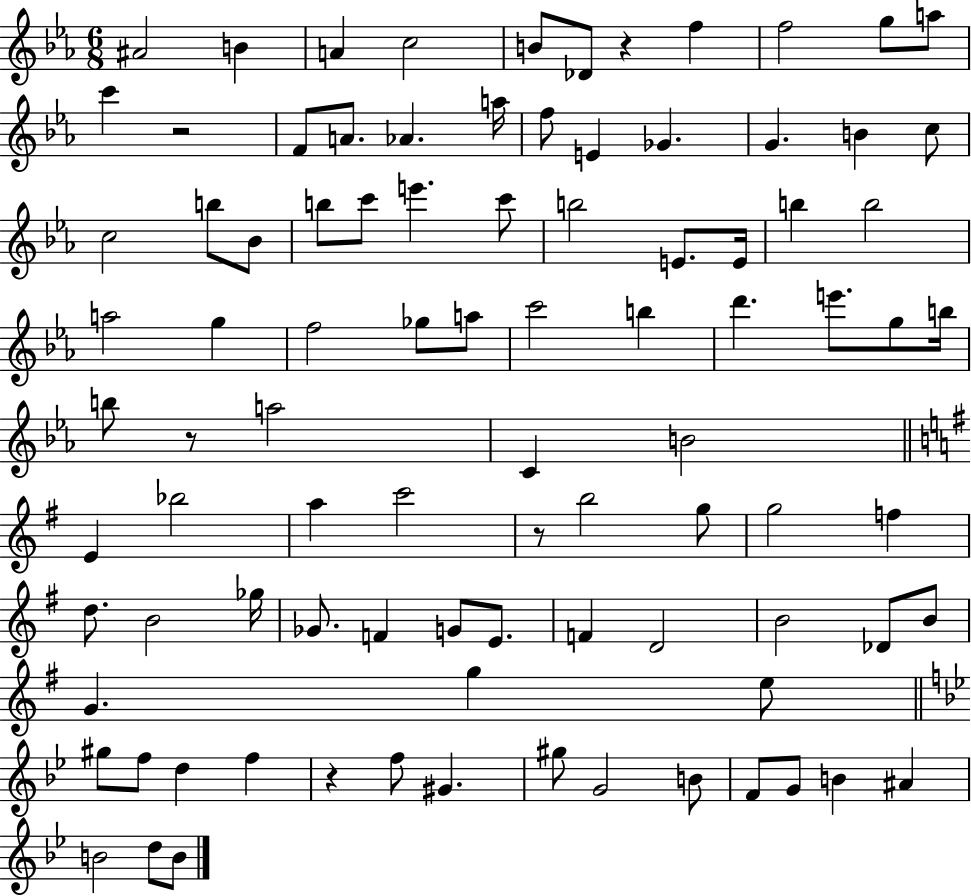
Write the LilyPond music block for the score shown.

{
  \clef treble
  \numericTimeSignature
  \time 6/8
  \key ees \major
  ais'2 b'4 | a'4 c''2 | b'8 des'8 r4 f''4 | f''2 g''8 a''8 | \break c'''4 r2 | f'8 a'8. aes'4. a''16 | f''8 e'4 ges'4. | g'4. b'4 c''8 | \break c''2 b''8 bes'8 | b''8 c'''8 e'''4. c'''8 | b''2 e'8. e'16 | b''4 b''2 | \break a''2 g''4 | f''2 ges''8 a''8 | c'''2 b''4 | d'''4. e'''8. g''8 b''16 | \break b''8 r8 a''2 | c'4 b'2 | \bar "||" \break \key g \major e'4 bes''2 | a''4 c'''2 | r8 b''2 g''8 | g''2 f''4 | \break d''8. b'2 ges''16 | ges'8. f'4 g'8 e'8. | f'4 d'2 | b'2 des'8 b'8 | \break g'4. g''4 e''8 | \bar "||" \break \key g \minor gis''8 f''8 d''4 f''4 | r4 f''8 gis'4. | gis''8 g'2 b'8 | f'8 g'8 b'4 ais'4 | \break b'2 d''8 b'8 | \bar "|."
}